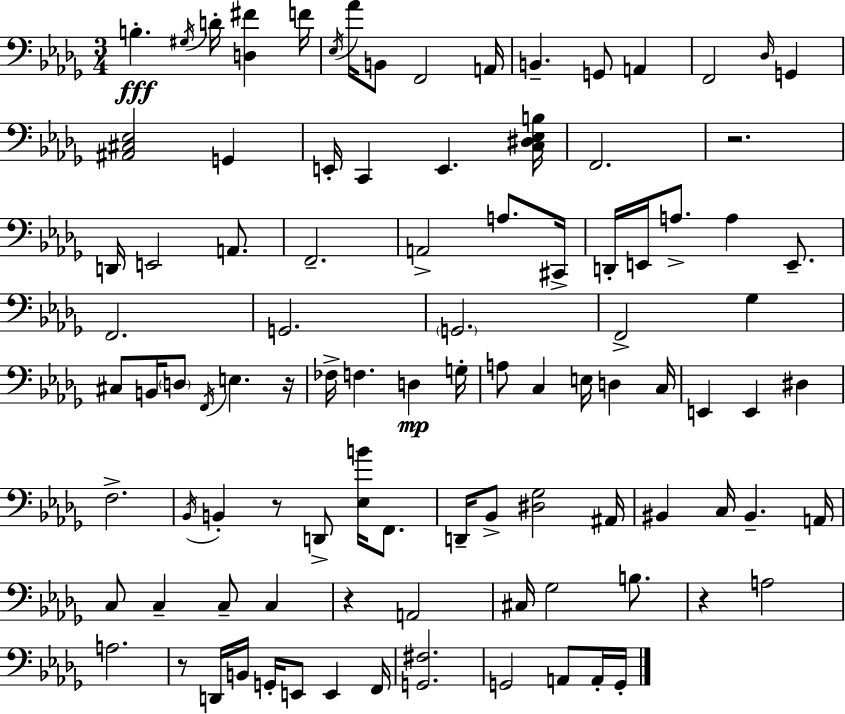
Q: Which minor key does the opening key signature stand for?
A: Bb minor